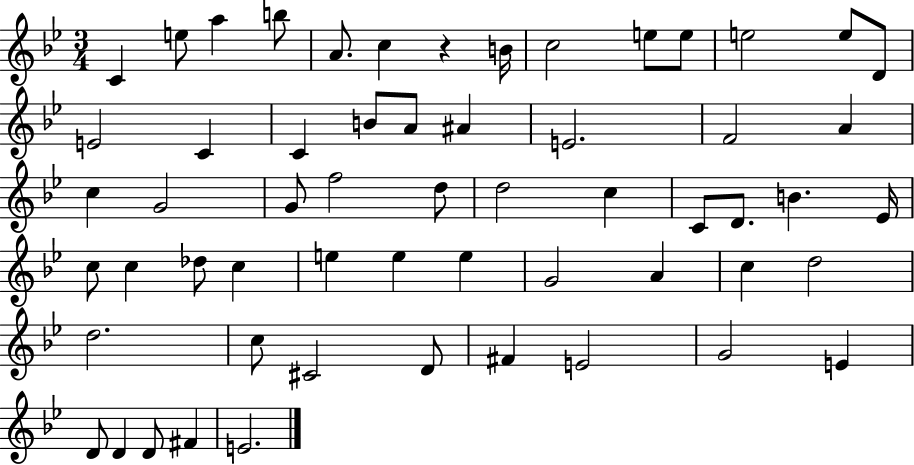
{
  \clef treble
  \numericTimeSignature
  \time 3/4
  \key bes \major
  c'4 e''8 a''4 b''8 | a'8. c''4 r4 b'16 | c''2 e''8 e''8 | e''2 e''8 d'8 | \break e'2 c'4 | c'4 b'8 a'8 ais'4 | e'2. | f'2 a'4 | \break c''4 g'2 | g'8 f''2 d''8 | d''2 c''4 | c'8 d'8. b'4. ees'16 | \break c''8 c''4 des''8 c''4 | e''4 e''4 e''4 | g'2 a'4 | c''4 d''2 | \break d''2. | c''8 cis'2 d'8 | fis'4 e'2 | g'2 e'4 | \break d'8 d'4 d'8 fis'4 | e'2. | \bar "|."
}